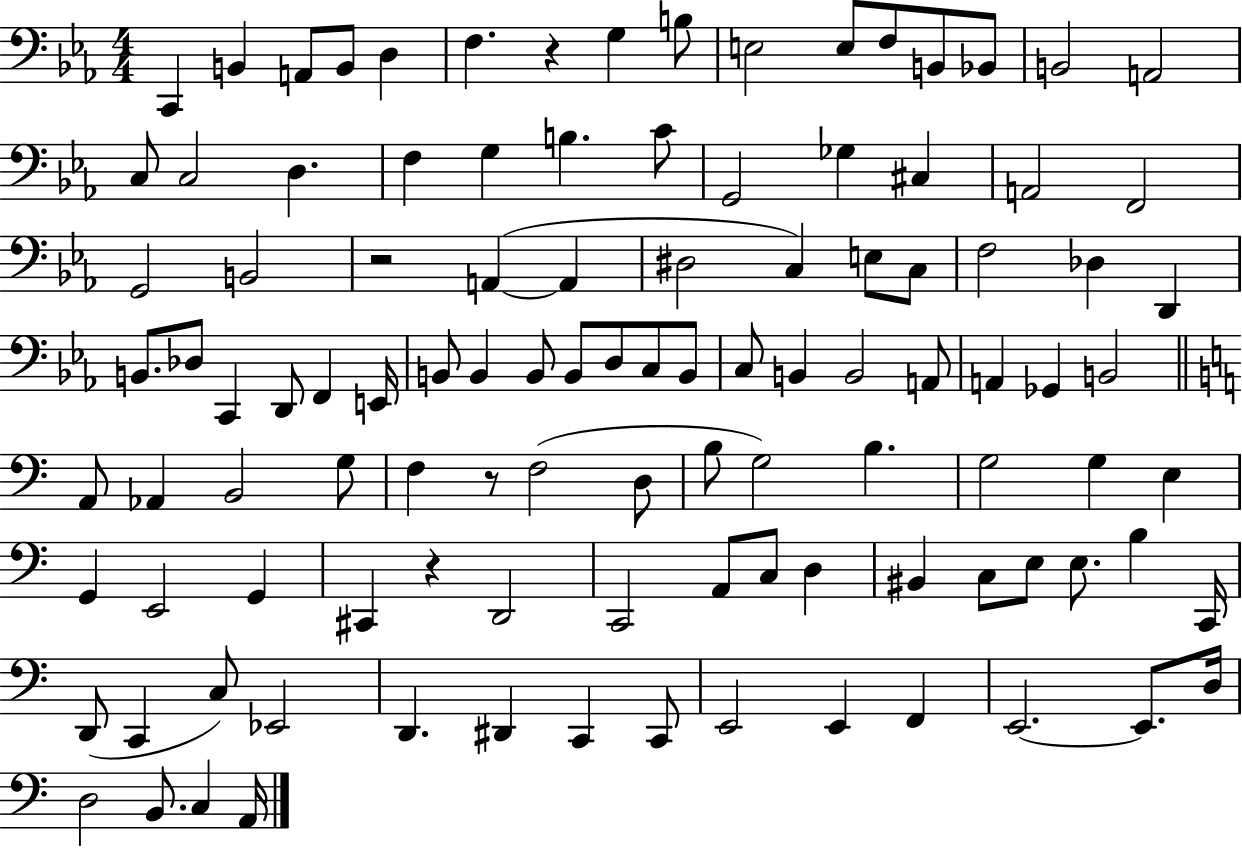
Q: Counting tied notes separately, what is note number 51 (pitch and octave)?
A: B2